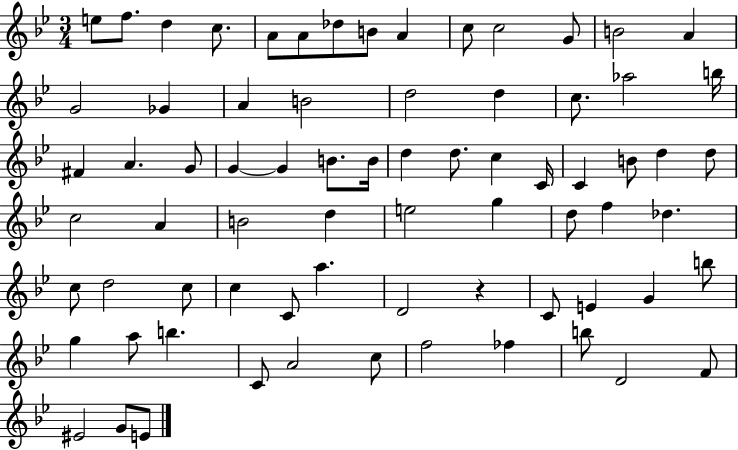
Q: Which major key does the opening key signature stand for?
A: Bb major